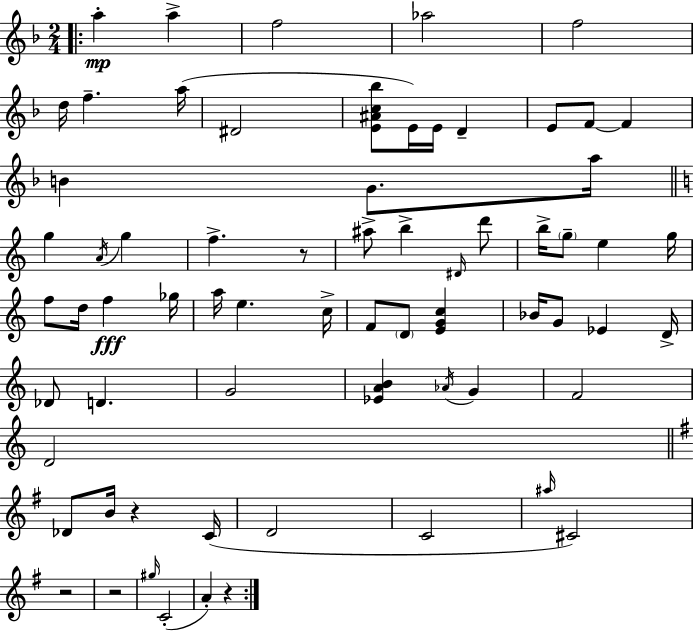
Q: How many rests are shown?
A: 5